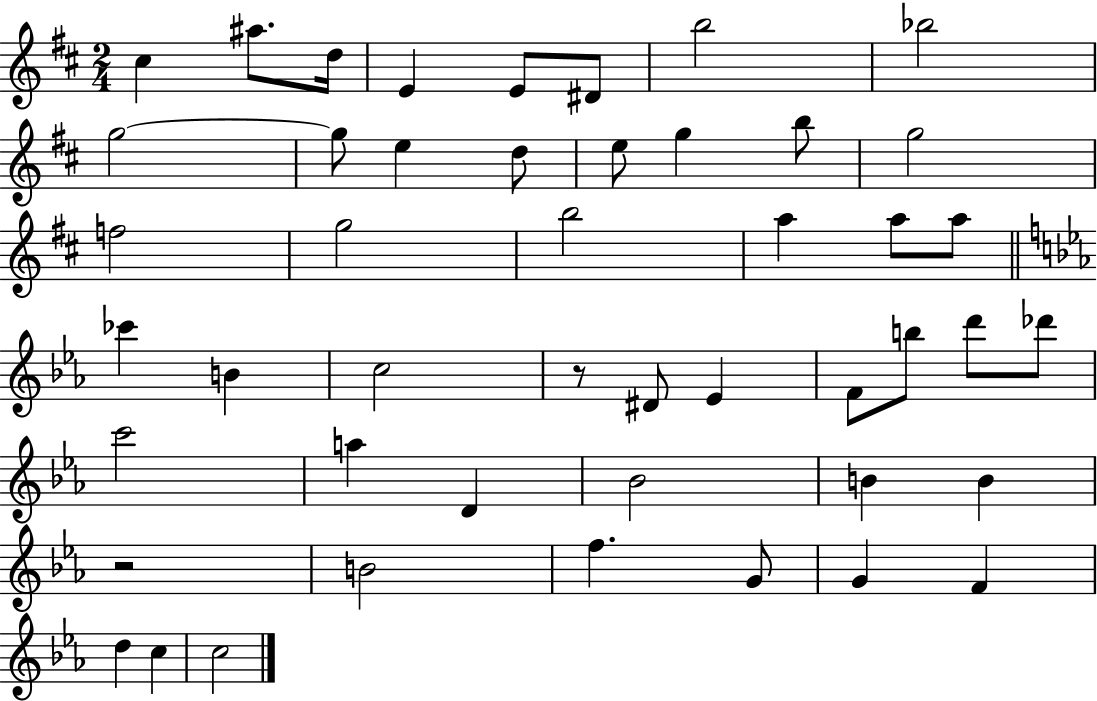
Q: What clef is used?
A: treble